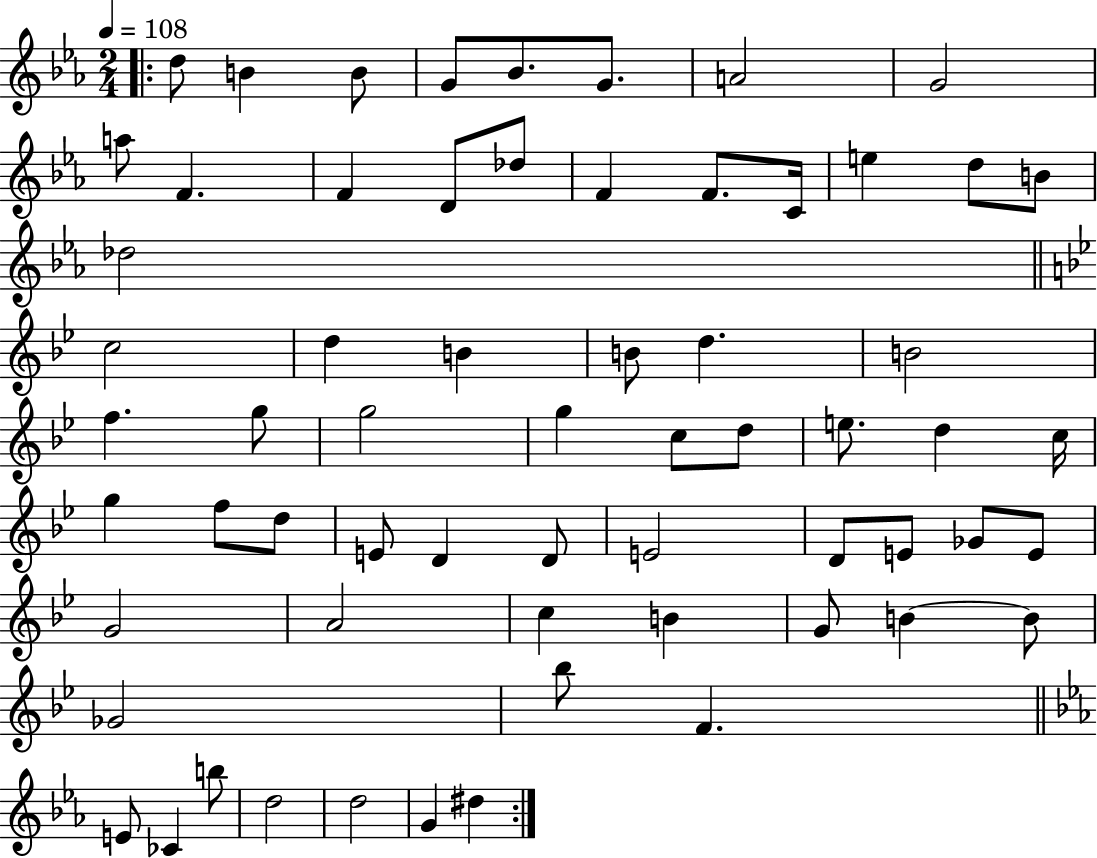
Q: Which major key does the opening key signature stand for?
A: Eb major